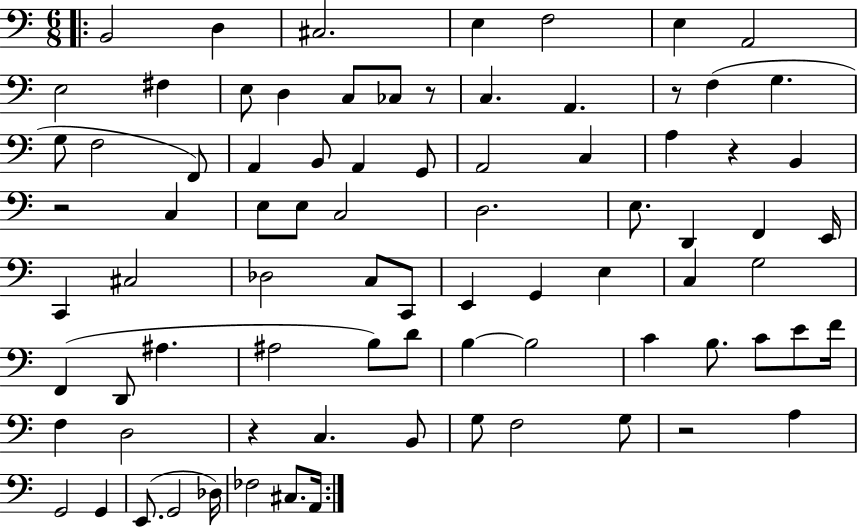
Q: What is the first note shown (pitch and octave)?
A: B2